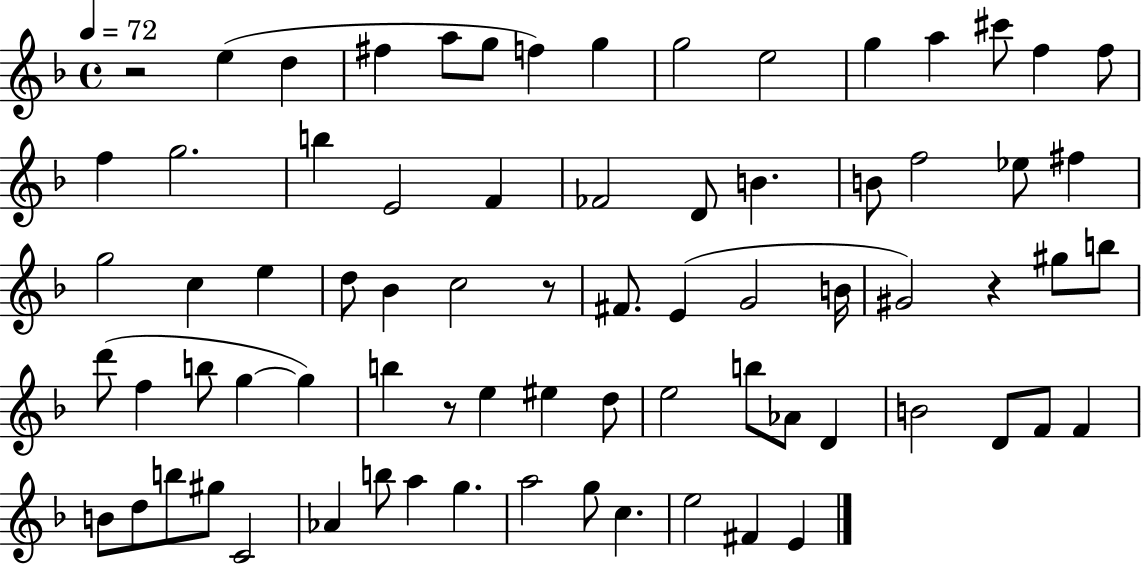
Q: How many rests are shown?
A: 4